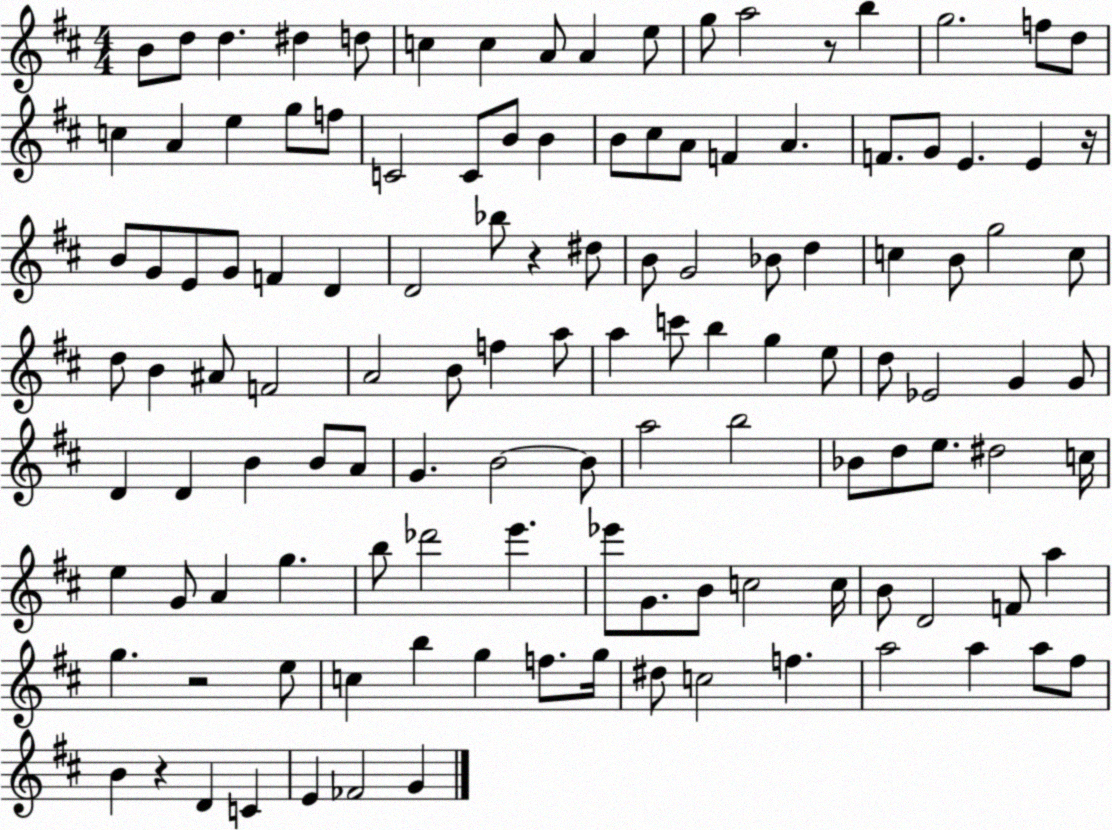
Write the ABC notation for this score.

X:1
T:
M:4/4
L:1/8
K:D
B d d3 ^d2 =d | =c2 =c2 A A2 e | g a4 z b2 | g6 =f d |
=c2 A2 e2 g =f | =C4 =C B B2 | B c A =F2 A3 | =F3/2 G E3 E2 z/2 |
B G E G =F2 D2 | D4 _b z2 ^d | B G4 _B d2 | =c2 B g4 =c |
d B2 ^A =F4 | A4 B =f2 a | a2 =c' b2 g2 e | d _E4 G2 G |
D2 D2 B2 B A | G3 B4- B | a4 b4 | _B d e3/2 ^d4 =c/2 |
e2 G A2 g3 | b _d'4 e'3 | _e' G3/2 B =c4 =c/2 | B D4 =F a2 |
g3 z4 e | =c2 b2 g2 =f3/2 g/2 | ^d =c4 =f3 | a4 a2 a f |
B2 z2 D2 =C2 | E2 _F4 G2 |]